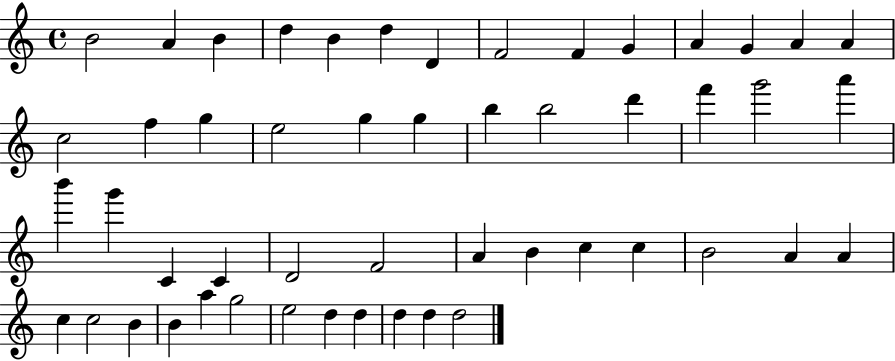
B4/h A4/q B4/q D5/q B4/q D5/q D4/q F4/h F4/q G4/q A4/q G4/q A4/q A4/q C5/h F5/q G5/q E5/h G5/q G5/q B5/q B5/h D6/q F6/q G6/h A6/q B6/q G6/q C4/q C4/q D4/h F4/h A4/q B4/q C5/q C5/q B4/h A4/q A4/q C5/q C5/h B4/q B4/q A5/q G5/h E5/h D5/q D5/q D5/q D5/q D5/h